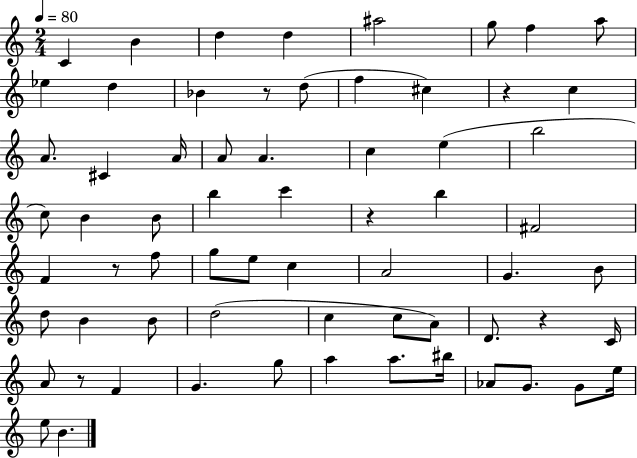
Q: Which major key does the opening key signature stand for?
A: C major